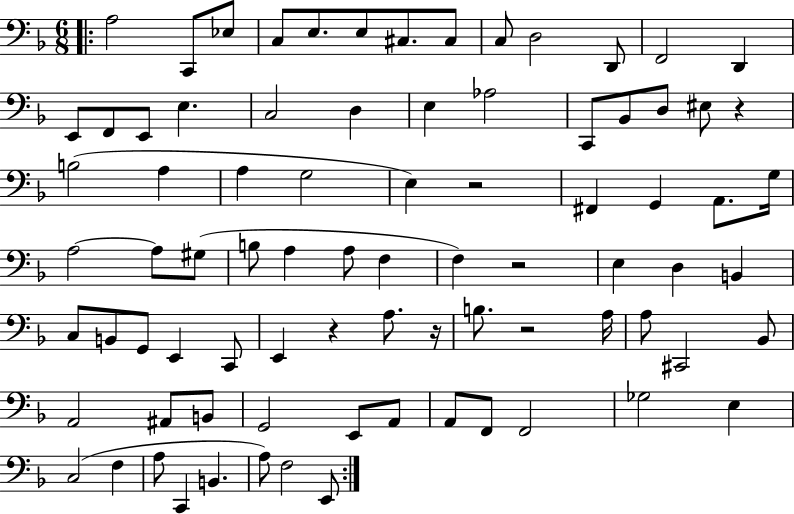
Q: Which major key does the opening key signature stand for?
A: F major